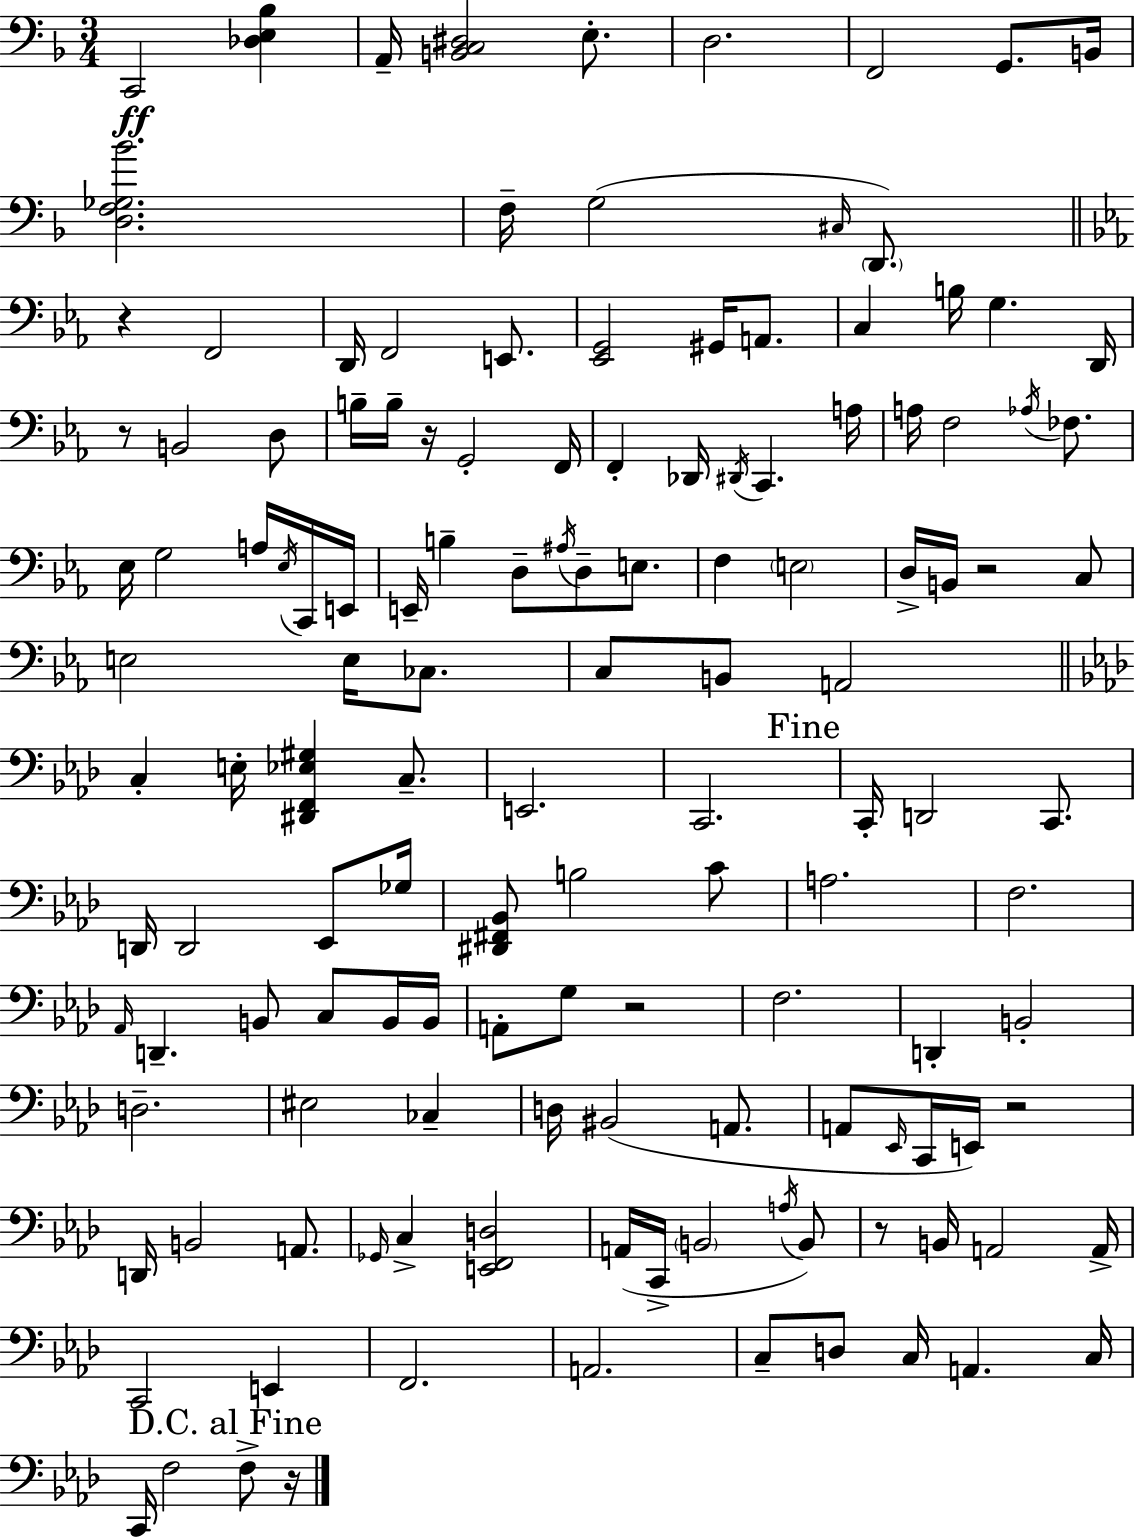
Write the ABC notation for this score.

X:1
T:
M:3/4
L:1/8
K:F clef=bass
!ff!C,,4 [_D,E,B,]2 | !tenuto!A,,/2 [=B,,C,^D,]4 .E,3/2 | D,6 | F,,4 G,,3/2 =B,,/2 |
[D,F,_G,B]6 | !tenuto!F,/2 (G,4 {^C,/2} D,,3/2) ||
K:Cm clef=bass
z2 F,,4 | D,,/2 F,,4 =E,,3/2 | [E,,G,,]4 ^G,,/2 =A,,3/2 | C,2 =B,/2 G,3 D,,/2 |
z =B,,4 D, | !tenuto!=B,/2 !tenuto!=B,/2 z/2 .G,,4 F,,/2 | .F,,2 _D,,/2 {/^D,,/2} C,,3 =A,/2 | =A,/2 F,4 {/_A,/2} _F,3/2 |
E,/2 G,4 =A,/2 {/E,/2} C,,/2 =E,,/2 | !tenuto!=E,,/2 !tenuto!=B,2 !tenuto!D, {/^A,/2} !tenuto!D, =E,3/2 | F,2 =E,4 | !accent!D,/2 =B,,/2 z4 C, |
=E,4 =E,/2 _C,3/2 | C, =B,, =A,,4 ||
K:Ab clef=bass
.C,2 .=E,/2 [^D,,F,,_E,^G,]2 !tenuto!C,3/2 | =E,,6 | C,,6 "^Fine"| .C,,/2 =D,,4 C,,3/2 |
=D,,/2 =D,,4 E,, _G,/2 | [^D,,^F,,B,,] =B,4 C | =A,6 | F,6 |
{A,,/2} !tenuto!=D,,3 =B,, C, =B,,/2 =B,,/2 | .=A,, G, z4 | F,6 | .=D,,2 .=B,,4 |
!tenuto!=D,6 | ^E,4 !tenuto!_C,2 | =D,/2 (^B,,4 =A,,3/2 | =A,, {E,,/2} C,,/2 =E,,/2) z4 |
=D,,/2 =B,,4 =A,,3/2 | {_G,,/2} !accent!C,2 [=E,,F,,=D,]4 | (=A,,/2 !accent!C,,/2 =B,,4 {/=A,/2} =B,,) | z =B,,/2 =A,,4 !accent!=A,,/2 |
C,,4 =E,,2 | F,,6 | =A,,6 | !tenuto!C, =D, C,/2 =A,,3 C,/2 |
C,,/2 F,4 !accent!F, z/2 "^D.C. al Fine"|]